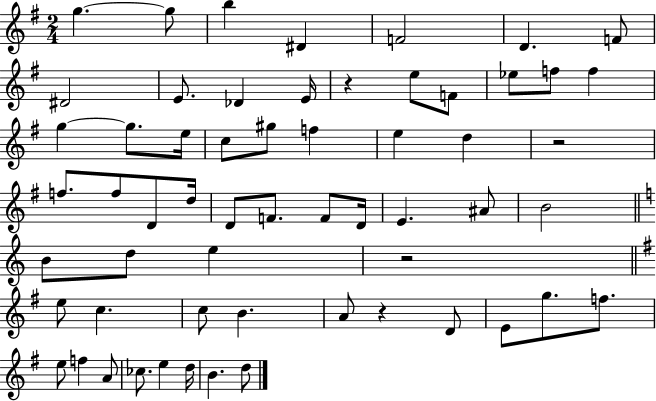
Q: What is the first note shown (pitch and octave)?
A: G5